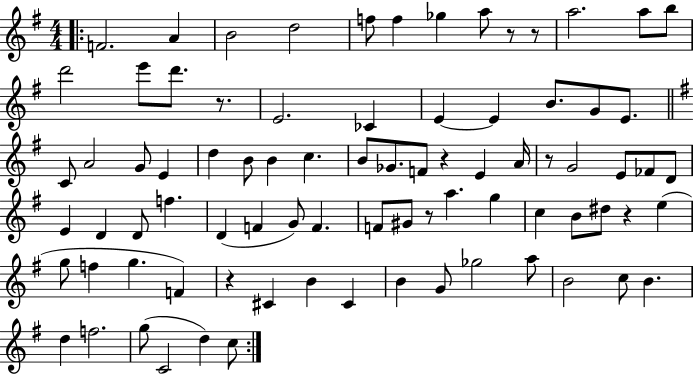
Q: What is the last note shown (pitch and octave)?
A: C5